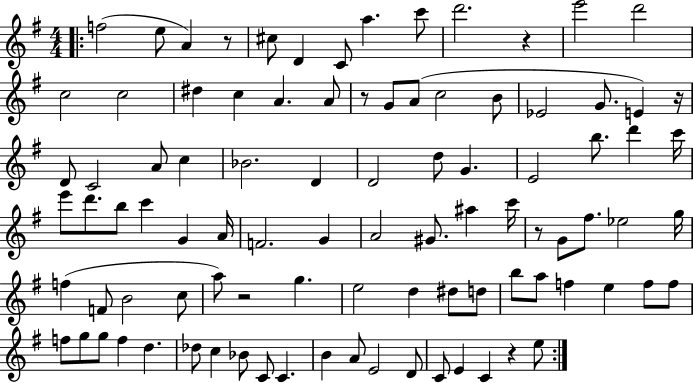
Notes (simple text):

F5/h E5/e A4/q R/e C#5/e D4/q C4/e A5/q. C6/e D6/h. R/q E6/h D6/h C5/h C5/h D#5/q C5/q A4/q. A4/e R/e G4/e A4/e C5/h B4/e Eb4/h G4/e. E4/q R/s D4/e C4/h A4/e C5/q Bb4/h. D4/q D4/h D5/e G4/q. E4/h B5/e. D6/q C6/s E6/e D6/e. B5/e C6/q G4/q A4/s F4/h. G4/q A4/h G#4/e. A#5/q C6/s R/e G4/e F#5/e. Eb5/h G5/s F5/q F4/e B4/h C5/e A5/e R/h G5/q. E5/h D5/q D#5/e D5/e B5/e A5/e F5/q E5/q F5/e F5/e F5/e G5/e G5/e F5/q D5/q. Db5/e C5/q Bb4/e C4/e C4/q. B4/q A4/e E4/h D4/e C4/e E4/q C4/q R/q E5/e